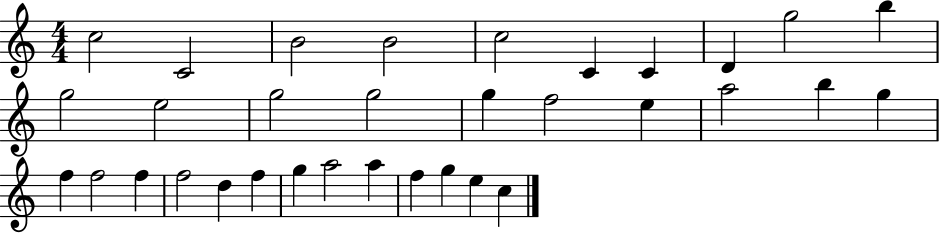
C5/h C4/h B4/h B4/h C5/h C4/q C4/q D4/q G5/h B5/q G5/h E5/h G5/h G5/h G5/q F5/h E5/q A5/h B5/q G5/q F5/q F5/h F5/q F5/h D5/q F5/q G5/q A5/h A5/q F5/q G5/q E5/q C5/q